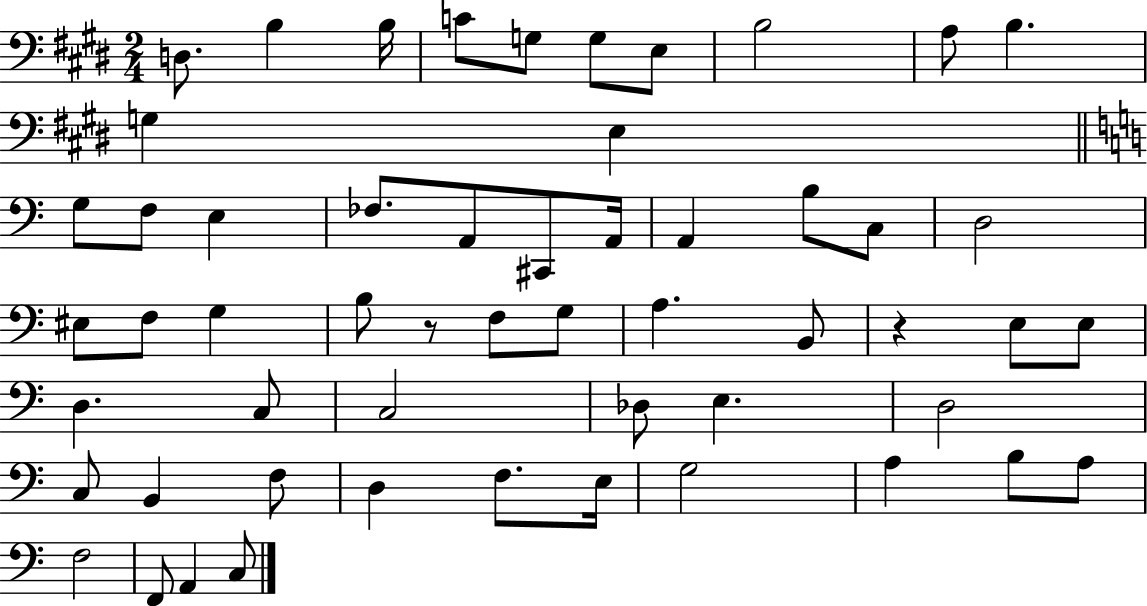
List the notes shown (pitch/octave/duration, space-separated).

D3/e. B3/q B3/s C4/e G3/e G3/e E3/e B3/h A3/e B3/q. G3/q E3/q G3/e F3/e E3/q Fb3/e. A2/e C#2/e A2/s A2/q B3/e C3/e D3/h E#3/e F3/e G3/q B3/e R/e F3/e G3/e A3/q. B2/e R/q E3/e E3/e D3/q. C3/e C3/h Db3/e E3/q. D3/h C3/e B2/q F3/e D3/q F3/e. E3/s G3/h A3/q B3/e A3/e F3/h F2/e A2/q C3/e